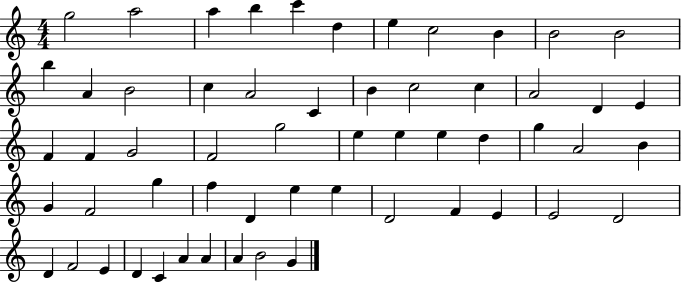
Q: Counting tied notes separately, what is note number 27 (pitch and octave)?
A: F4